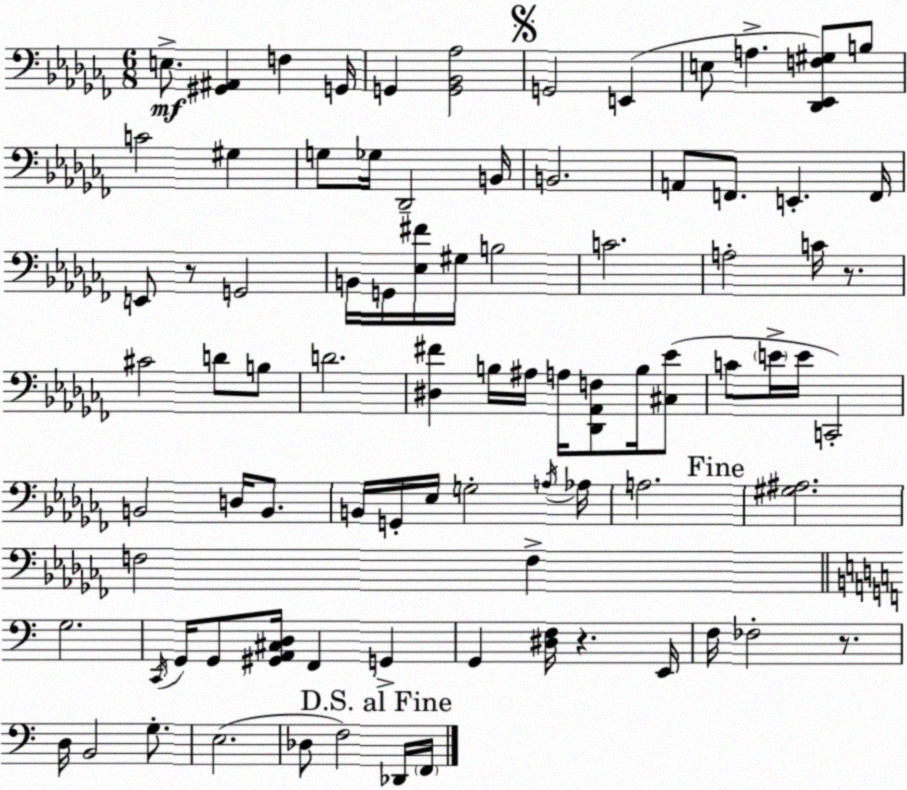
X:1
T:
M:6/8
L:1/8
K:Abm clef=bass
!mf!!accent!=E,3/2 [^G,,^A,,]2 =F,2 =G,,/2 | =G,,2 [=G,,B,,A,]4 !segno!| =G,,4 (=E,,2 | =E, !accent!=A,3 [D,,_E,,=F,^G,]) =B, |
=C4 ^G,2 | =G, _G,/2 !tenuto!D,,4 =B,,/2 | =B,,6 | =A,, =F,,3/2 .=E,,3 =F,,/2 |
=E,, z =G,,4 | =B,,/2 =G,,/2 [E,^F]/2 ^G,/2 =B,4 | =C6 | .=A,4 =C/2 z3/2 |
^C4 =D =B, | =D6 | [^D,^F]2 =B,/2 ^A,/2 =A,/2 [_D,,_A,,=F,] =B,/2 ([^C,E] | =C !accent!=E/2 =E/2 .=C,,4) |
=B,,4 =D,/2 =B,,3/2 | =B,,/2 .=G,,/2 E,/2 .=G,4 {/=A,/2} _A,/2 | =A,6 "^Fine"| [^G,^A,]6 |
=F,4 !accent!=F,2 ||
K:C clef=bass
G,6 | {/C,,/2} G,,/2 G,, [^G,,A,,^C,D,]/2 F,,2 !accent!=G,,2 | G,,2 [^D,F,]/2 z3 E,,/2 | F,/2 ._F,4 z3/2 |
D,/2 B,,4 .G,3/2 | (E,6 | _D, F,4) _D,,/2 F,,/2 "^D.S. al Fine"|]